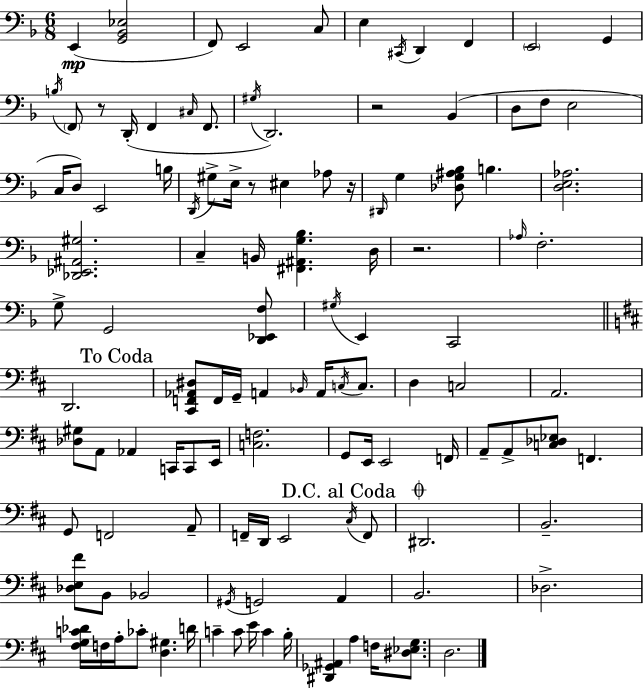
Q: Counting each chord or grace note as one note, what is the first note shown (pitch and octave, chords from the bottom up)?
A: E2